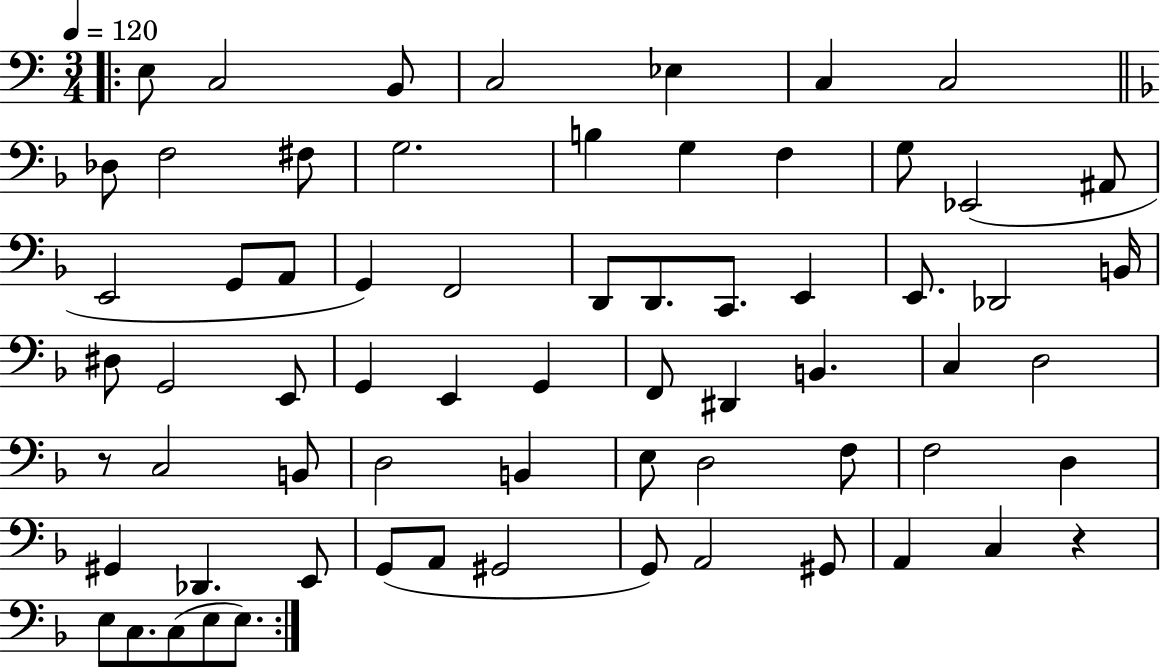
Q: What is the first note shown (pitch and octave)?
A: E3